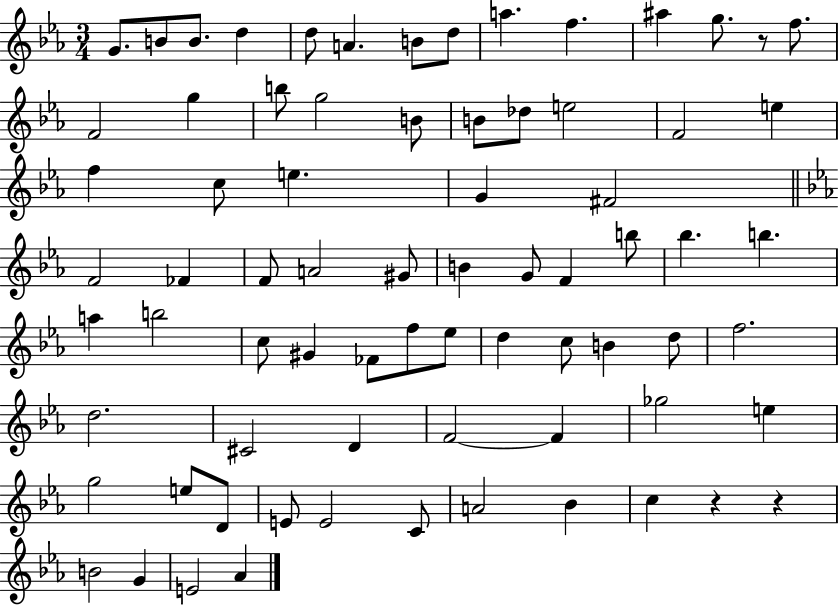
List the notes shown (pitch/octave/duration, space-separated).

G4/e. B4/e B4/e. D5/q D5/e A4/q. B4/e D5/e A5/q. F5/q. A#5/q G5/e. R/e F5/e. F4/h G5/q B5/e G5/h B4/e B4/e Db5/e E5/h F4/h E5/q F5/q C5/e E5/q. G4/q F#4/h F4/h Fb4/q F4/e A4/h G#4/e B4/q G4/e F4/q B5/e Bb5/q. B5/q. A5/q B5/h C5/e G#4/q Fb4/e F5/e Eb5/e D5/q C5/e B4/q D5/e F5/h. D5/h. C#4/h D4/q F4/h F4/q Gb5/h E5/q G5/h E5/e D4/e E4/e E4/h C4/e A4/h Bb4/q C5/q R/q R/q B4/h G4/q E4/h Ab4/q